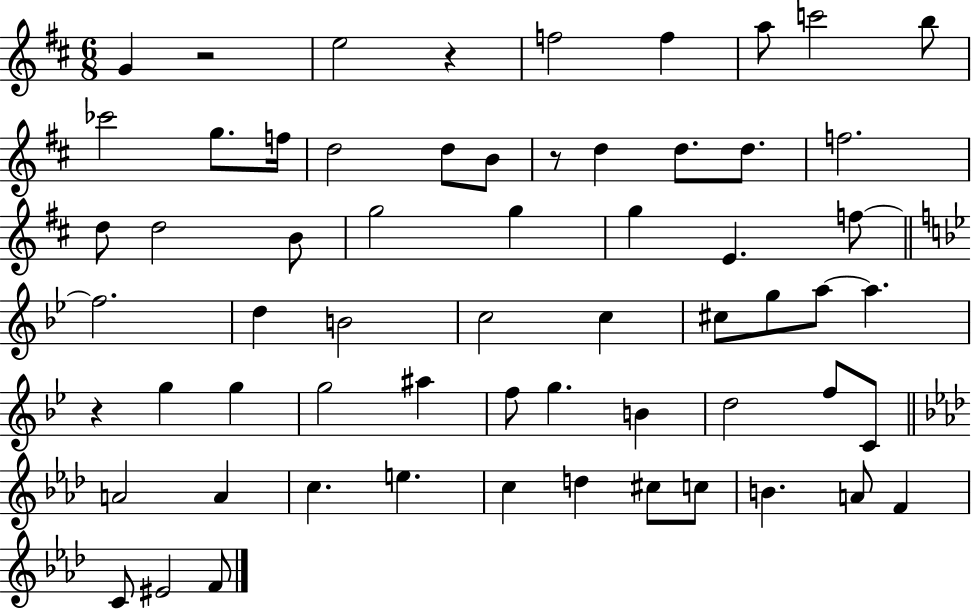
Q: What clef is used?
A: treble